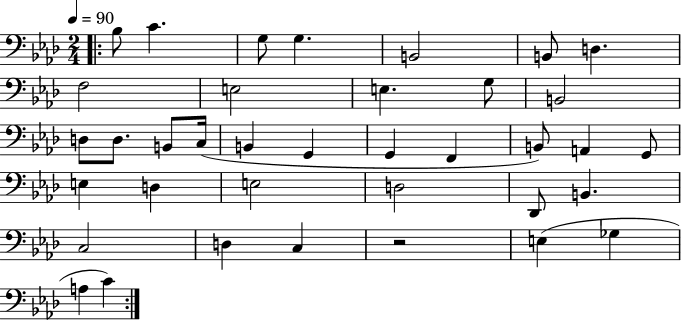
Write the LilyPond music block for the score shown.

{
  \clef bass
  \numericTimeSignature
  \time 2/4
  \key aes \major
  \tempo 4 = 90
  \repeat volta 2 { \bar ".|:" bes8 c'4. | g8 g4. | b,2 | b,8 d4. | \break f2 | e2 | e4. g8 | b,2 | \break d8 d8. b,8 c16( | b,4 g,4 | g,4 f,4 | b,8) a,4 g,8 | \break e4 d4 | e2 | d2 | des,8 b,4. | \break c2 | d4 c4 | r2 | e4( ges4 | \break a4 c'4) | }
}